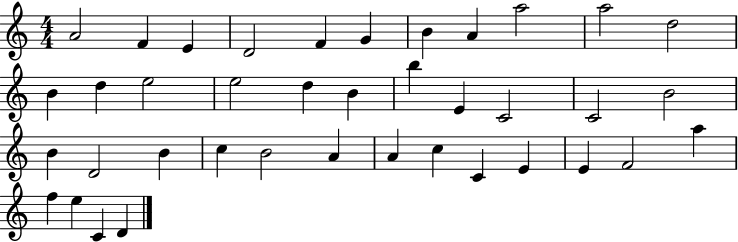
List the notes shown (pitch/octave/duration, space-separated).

A4/h F4/q E4/q D4/h F4/q G4/q B4/q A4/q A5/h A5/h D5/h B4/q D5/q E5/h E5/h D5/q B4/q B5/q E4/q C4/h C4/h B4/h B4/q D4/h B4/q C5/q B4/h A4/q A4/q C5/q C4/q E4/q E4/q F4/h A5/q F5/q E5/q C4/q D4/q